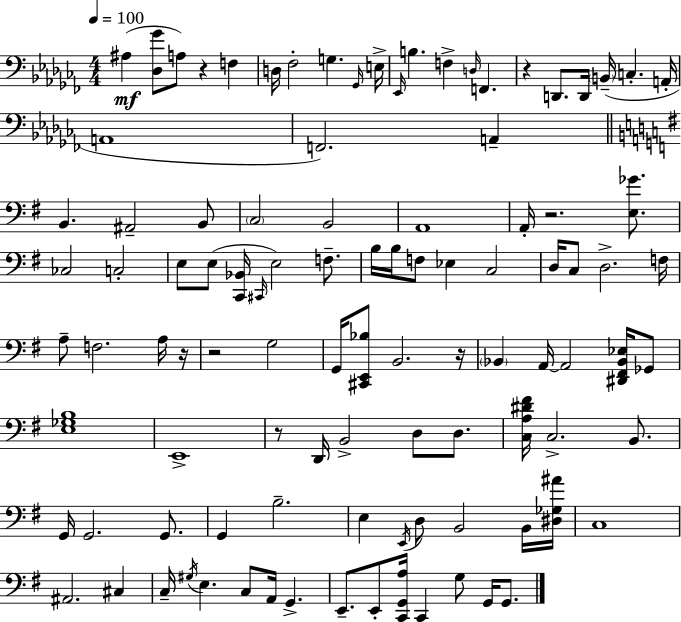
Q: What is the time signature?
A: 4/4